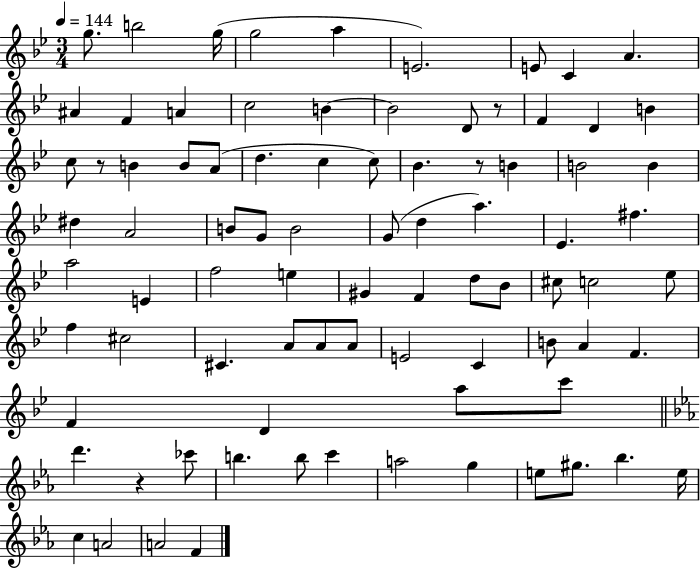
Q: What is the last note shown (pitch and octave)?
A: F4